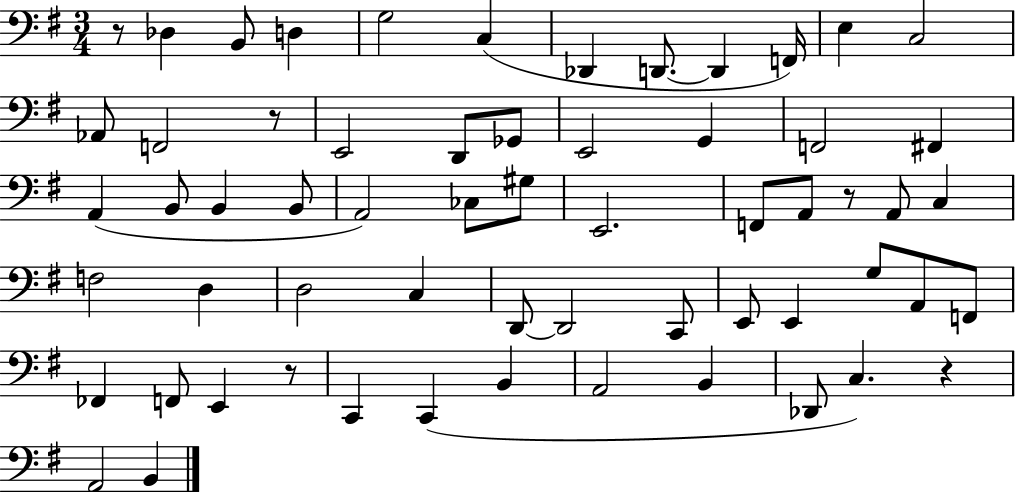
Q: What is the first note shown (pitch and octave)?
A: Db3